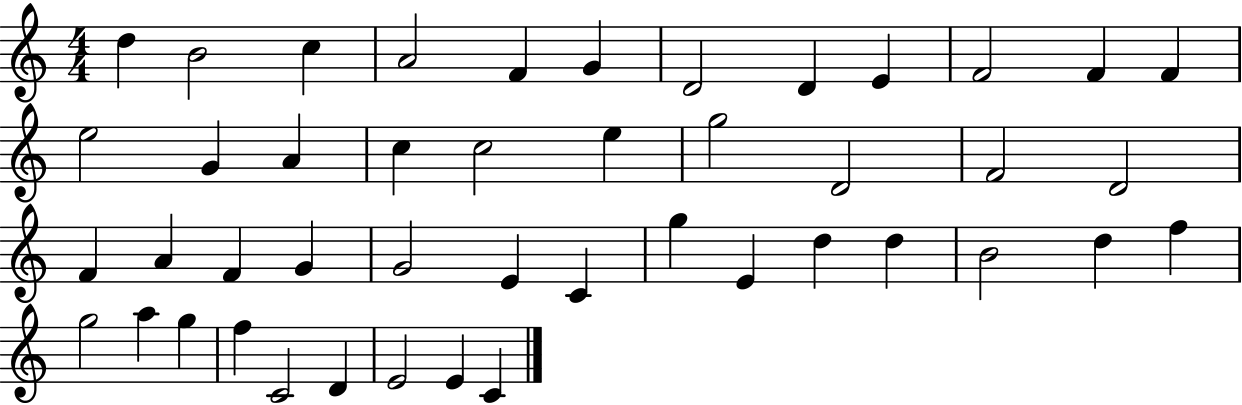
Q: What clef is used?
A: treble